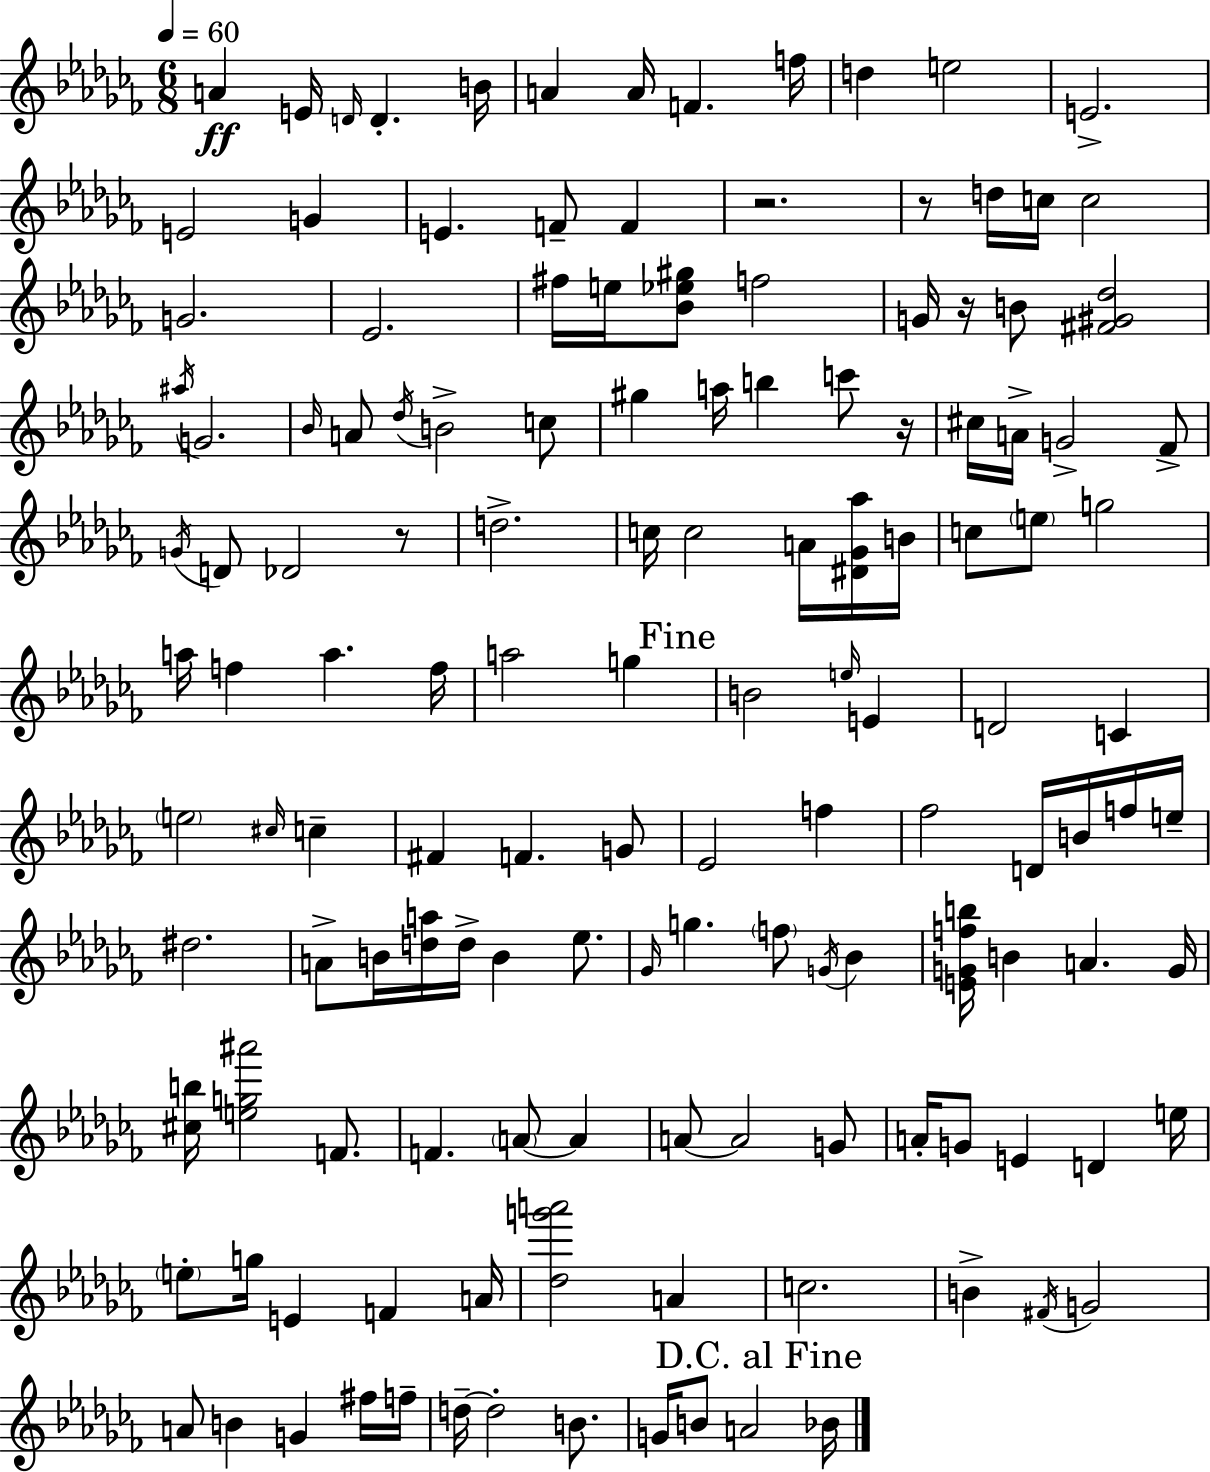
X:1
T:
M:6/8
L:1/8
Q:1/4=60
K:Abm
!ff!=A2 =E/2 {=D/2} .=D3 =B/2 | =A2 =A/2 =F3 =f/2 | =d2 =e4 | !accent!=E6 |
=E4 =G2 | =E3 !tenuto!=F =F2 | z6 | z =d/2 =c/2 =c4 |
=G6 | E6 | ^f/2 =e/2 [B_e^g] =f4 | =G/2 z/2 =B [^F^Gd]4 |
{/^a/2} =G6 | {B/2} =A {/d/2} !accent!=B4 =c | ^g2 =a/2 =b2 =c' z/2 | ^c/2 !accent!=A/2 !accent!=G4 !accent!F |
{/=G/2} =D _D4 z | !accent!=d6 | =c/2 =c4 =A/2 [^DG_a]/2 =B/2 | =c =e =g4 |
=a/2 =f2 =a3 =f/2 | =a4 =g2 "^Fine"| =B4 {=e/2} =E2 | =D4 =C2 |
=e4 {^c/2} !tenuto!=c2 | ^F2 =F3 =G | E4 =f2 | f4 =D/2 =B/2 =f/2 !tenuto!=e/2 |
^d6 | !accent!=A =B/2 [=d=a]/2 !accent!=d/2 =B2 e3/2 | {G/2} =g3 =f {/=G/2} B2 | [=E=G=f=b]/2 =B2 =A3 =G/2 |
[^c=b]/2 [=e=g^a']4 =F3/2 | =F3 =A- =A2 | =A- =A4 =G | .=A/2 =G =E2 =D2 =e/2 |
.=e =g/2 =E2 =F2 =A/2 | [d=g'=a']4 =A2 | =c6 | !accent!=B2 {/^F/2} =G4 |
=A =B2 =G2 ^f/2 !tenuto!=f/2 | !tenuto!=d/2- .=d4 =B3/2 | =G/2 =B =A4 _B/2 "^D.C. al Fine"|]